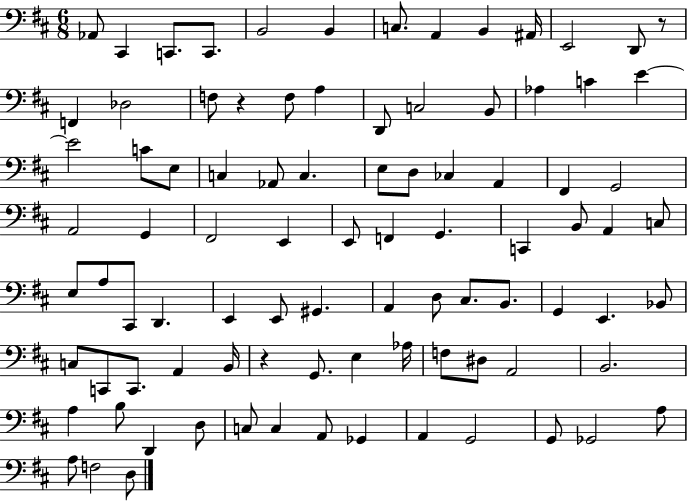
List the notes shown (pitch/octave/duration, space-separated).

Ab2/e C#2/q C2/e. C2/e. B2/h B2/q C3/e. A2/q B2/q A#2/s E2/h D2/e R/e F2/q Db3/h F3/e R/q F3/e A3/q D2/e C3/h B2/e Ab3/q C4/q E4/q E4/h C4/e E3/e C3/q Ab2/e C3/q. E3/e D3/e Cb3/q A2/q F#2/q G2/h A2/h G2/q F#2/h E2/q E2/e F2/q G2/q. C2/q B2/e A2/q C3/e E3/e A3/e C#2/e D2/q. E2/q E2/e G#2/q. A2/q D3/e C#3/e. B2/e. G2/q E2/q. Bb2/e C3/e C2/e C2/e. A2/q B2/s R/q G2/e. E3/q Ab3/s F3/e D#3/e A2/h B2/h. A3/q B3/e D2/q D3/e C3/e C3/q A2/e Gb2/q A2/q G2/h G2/e Gb2/h A3/e A3/e F3/h D3/e